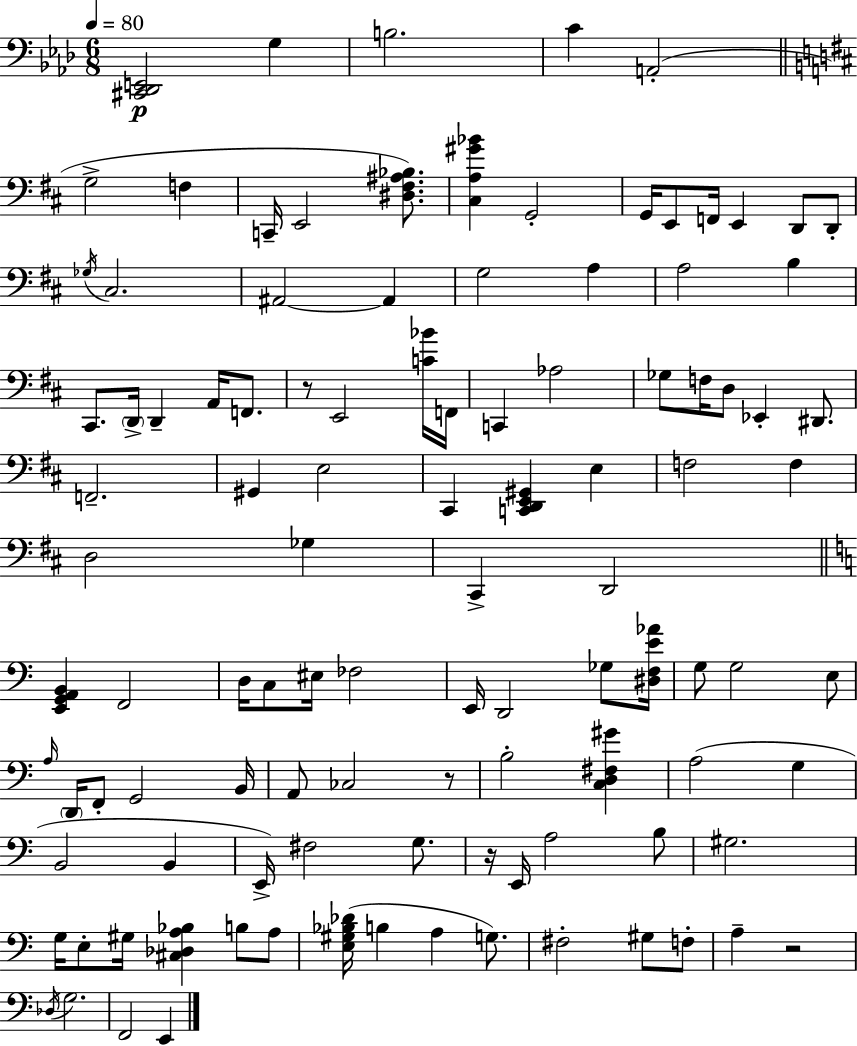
[C#2,Db2,E2]/h G3/q B3/h. C4/q A2/h G3/h F3/q C2/s E2/h [D#3,F#3,A#3,Bb3]/e. [C#3,A3,G#4,Bb4]/q G2/h G2/s E2/e F2/s E2/q D2/e D2/e {Gb3/s} C#3/h. A#2/h A#2/q G3/h A3/q A3/h B3/q C#2/e. D2/s D2/q A2/s F2/e. R/e E2/h [C4,Bb4]/s F2/s C2/q Ab3/h Gb3/e F3/s D3/e Eb2/q D#2/e. F2/h. G#2/q E3/h C#2/q [C2,D2,E2,G#2]/q E3/q F3/h F3/q D3/h Gb3/q C#2/q D2/h [E2,G2,A2,B2]/q F2/h D3/s C3/e E#3/s Fb3/h E2/s D2/h Gb3/e [D#3,F3,E4,Ab4]/s G3/e G3/h E3/e {A3/s} D2/s F2/e G2/h B2/s A2/e Cb3/h R/e B3/h [C3,D3,F#3,G#4]/q A3/h G3/q B2/h B2/q E2/s F#3/h G3/e. R/s E2/s A3/h B3/e G#3/h. G3/s E3/e G#3/s [C#3,Db3,A3,Bb3]/q B3/e A3/e [E3,G#3,Bb3,Db4]/s B3/q A3/q G3/e. F#3/h G#3/e F3/e A3/q R/h {Db3/s} G3/h. F2/h E2/q